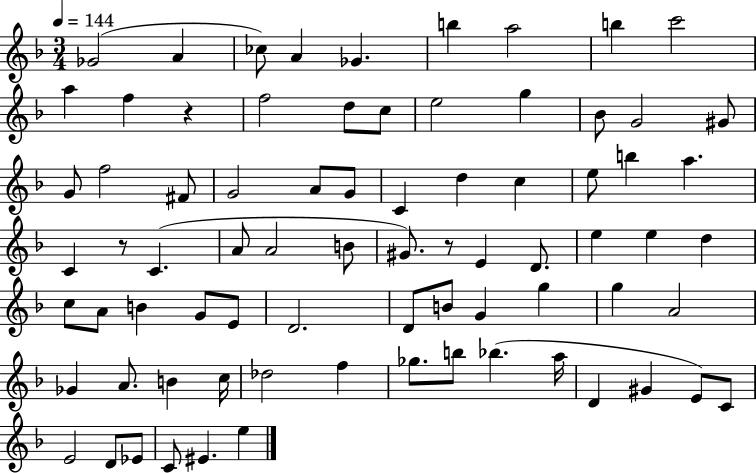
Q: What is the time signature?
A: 3/4